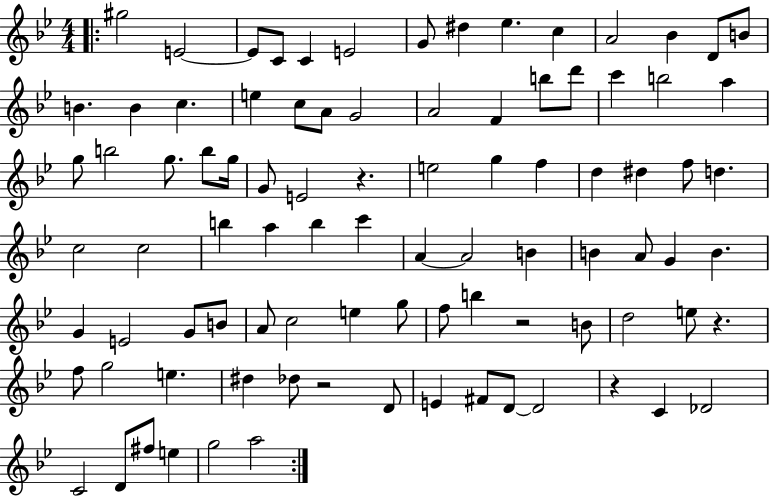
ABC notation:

X:1
T:
M:4/4
L:1/8
K:Bb
|: ^g4 =E4- | =E C C2 =E4 | G ^d2 e3 c2 | A4 B2 D =B |
=B3 =B2 c3 | =e2 c A G4 | A4 F2 =b d' | c'2 =b4 a2 |
g =b4 g3/2 =b g/2 | G =E4 z3 | =e4 g2 f2 | d2 ^d2 f =d3 |
c4 c4 | =b2 a2 =b2 c'2 | A2- A4 =B2 | =B2 A G2 =B3 |
G2 =E4 G =B | A c4 =e2 g | f =b2 z4 =B | d4 =e z3 |
f g4 =e3 | ^d2 _d z4 =D | =E2 ^F D- D4 | z2 C2 _D4 |
C4 D ^f =e2 | g4 a4 :|